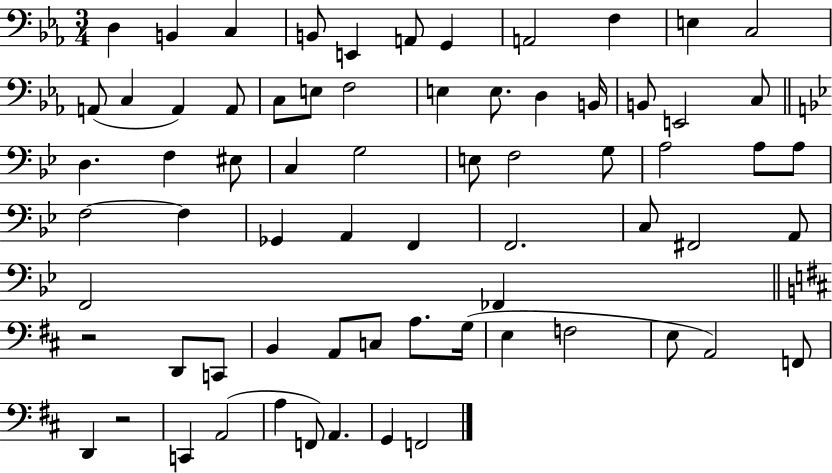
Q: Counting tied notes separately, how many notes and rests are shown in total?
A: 69